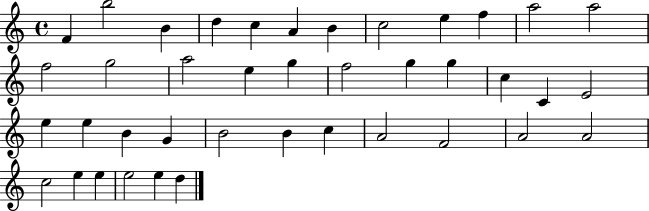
F4/q B5/h B4/q D5/q C5/q A4/q B4/q C5/h E5/q F5/q A5/h A5/h F5/h G5/h A5/h E5/q G5/q F5/h G5/q G5/q C5/q C4/q E4/h E5/q E5/q B4/q G4/q B4/h B4/q C5/q A4/h F4/h A4/h A4/h C5/h E5/q E5/q E5/h E5/q D5/q